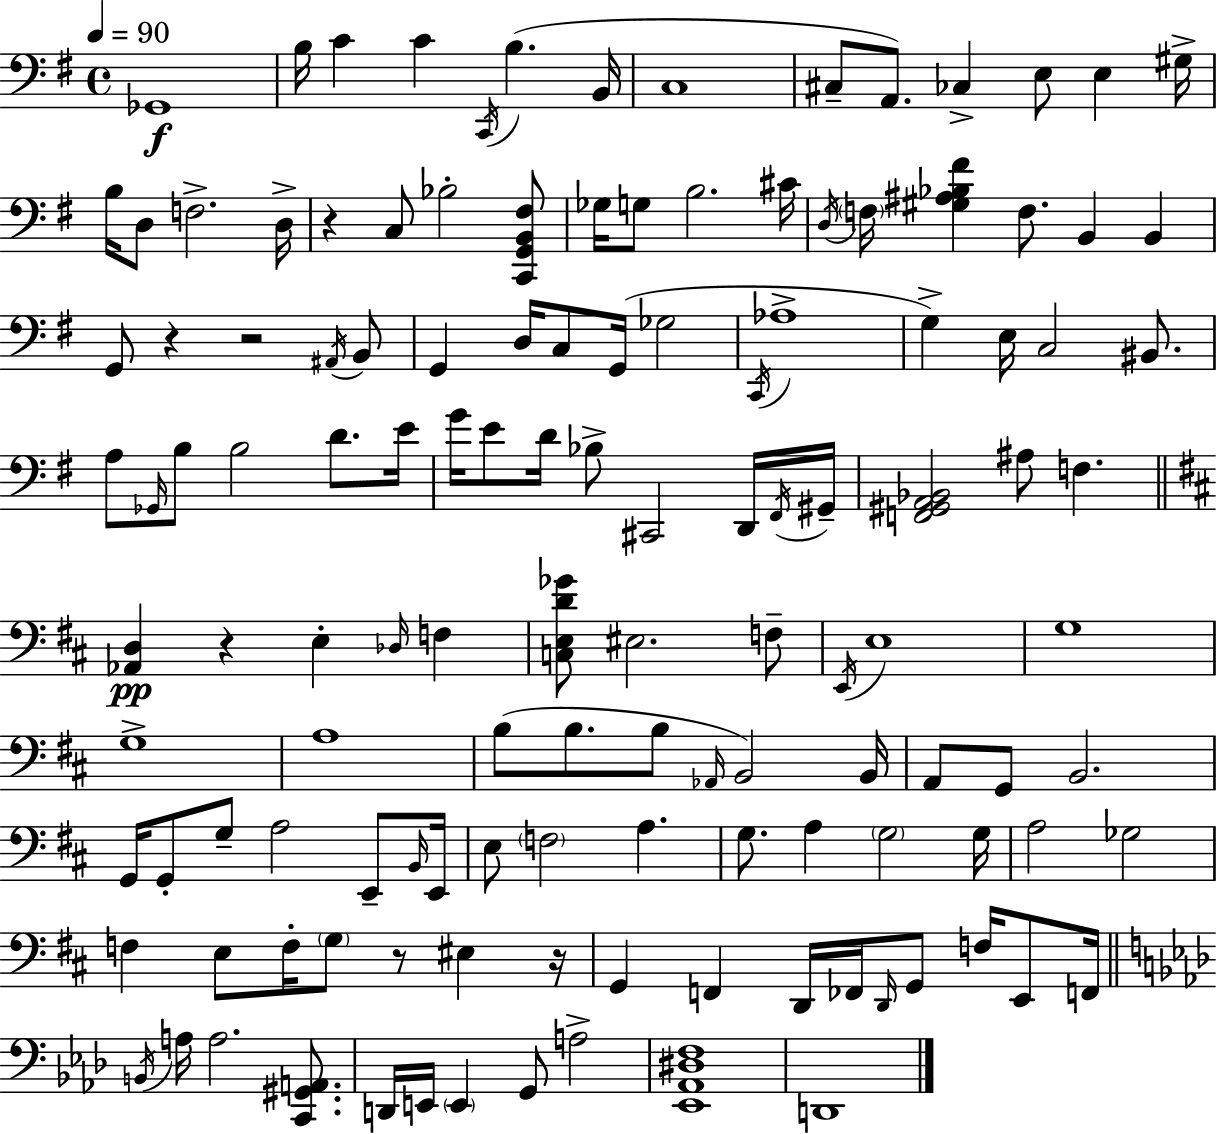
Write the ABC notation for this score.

X:1
T:
M:C
L:1/8
Q:1/4=90
K:Em clef=bass
!f!_G,,8 | B,/2 C2 C2 {/C,,/2} (B,3 B,,/2 | C,8 | !tenuto!^C, A,,3/2) !accent!_C,2 E, E,2 !accent!^G,/2 |
B,/2 D, !accent!=F,6 !accent!D,/2 | z2 C, ._B,4 [C,,G,,=B,,F,] | _G,/2 =G, B,6 ^C/2 | {/D,/2} =F,/2 [^G,^A,_B,^F]2 =F,3/2 =B,,2 =B,,2 |
G,, z2 z4 {/^A,,/2} B,, | G,,2 D,/2 C, (G,,/2 _G,4 | {/C,,/2} !accent!_A,8 | !accent!G,2) E,/2 C,4 ^B,,3/2 |
A, {_G,,/2} B, B,4 D3/2 E/2 | G/2 E D/2 !accent!_B, ^C,,4 D,,/2 {/F,,/2} !tenuto!^G,,/2 | [=F,,^G,,A,,_B,,]4 ^A, =F,3 ||
K:D clef=bass
!pp![_A,,D,]2 z2 .E,2 {_D,/2} =F,2 | [=C,E,D_G] ^E,6 !tenuto!=F, | {/E,,/2} E,8 | G,8 |
!accent!G,8 | A,8 | (B, B,3/2 B, {_A,,/2} B,,4) B,,/2 | A,, G,, B,,6 |
G,,/2 .G,, !tenuto!G, A,4 !tenuto!E,, {B,,/2} E,,/2 | E, =F,4 A,3 | G,3/2 A,2 G,4 G,/2 | A,4 _G,4 |
=F,2 E, .=F,/2 G, z ^E,2 z/2 | G,,2 =F,,2 D,,/2 _F,,/2 {D,,/2} G,, =F,/2 E,, =F,,/2 ||
K:Fm clef=bass
{/=B,,/2} =A,/2 =A,6 [C,,^G,,=A,,]3/2 | =D,,/2 =E,,/2 =E,,2 G,, !accent!=A,4 | [E,,A,,^D,F,]8 | =D,,8 |]